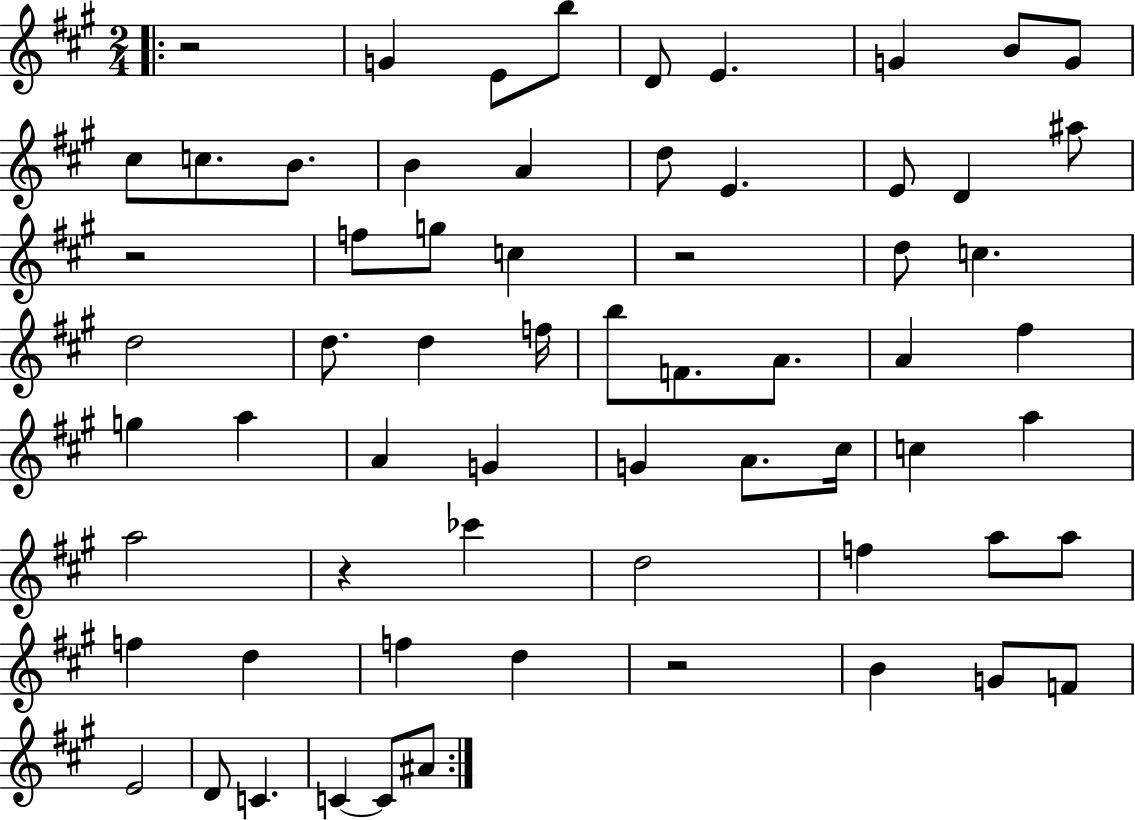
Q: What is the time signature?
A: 2/4